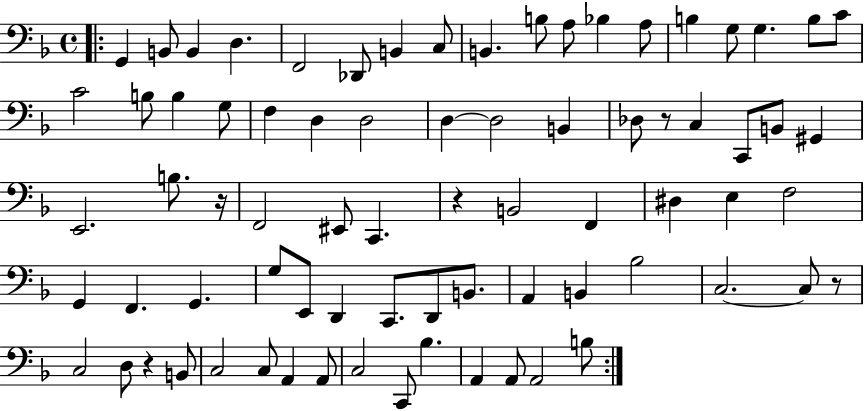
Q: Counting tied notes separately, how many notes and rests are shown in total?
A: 76